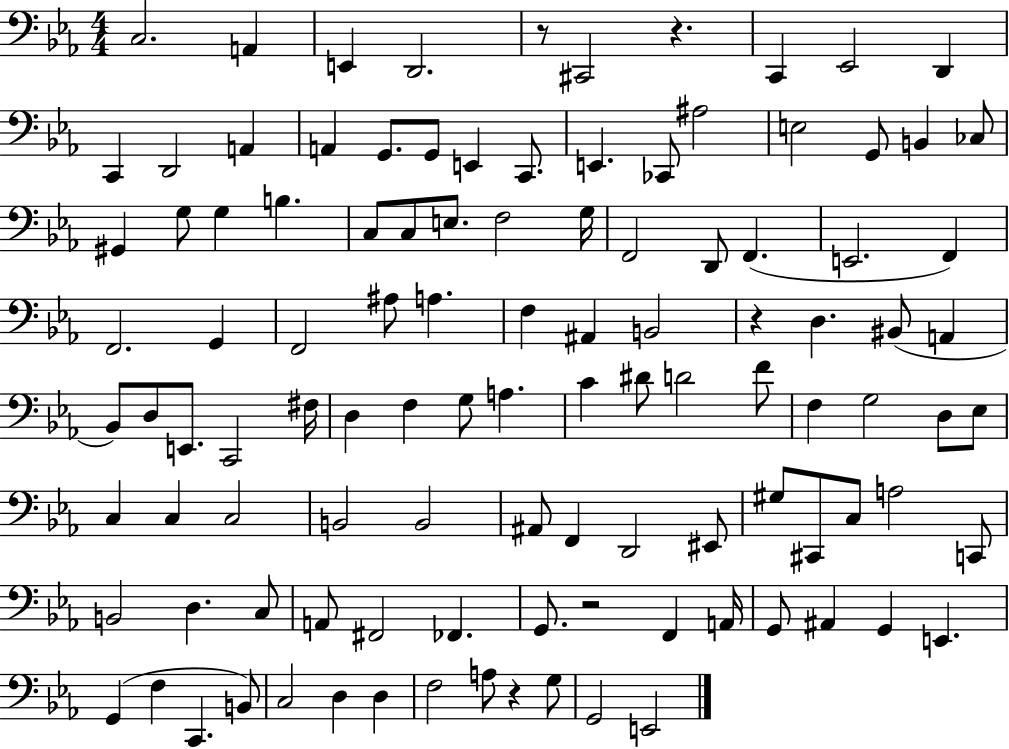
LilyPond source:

{
  \clef bass
  \numericTimeSignature
  \time 4/4
  \key ees \major
  c2. a,4 | e,4 d,2. | r8 cis,2 r4. | c,4 ees,2 d,4 | \break c,4 d,2 a,4 | a,4 g,8. g,8 e,4 c,8. | e,4. ces,8 ais2 | e2 g,8 b,4 ces8 | \break gis,4 g8 g4 b4. | c8 c8 e8. f2 g16 | f,2 d,8 f,4.( | e,2. f,4) | \break f,2. g,4 | f,2 ais8 a4. | f4 ais,4 b,2 | r4 d4. bis,8( a,4 | \break bes,8) d8 e,8. c,2 fis16 | d4 f4 g8 a4. | c'4 dis'8 d'2 f'8 | f4 g2 d8 ees8 | \break c4 c4 c2 | b,2 b,2 | ais,8 f,4 d,2 eis,8 | gis8 cis,8 c8 a2 c,8 | \break b,2 d4. c8 | a,8 fis,2 fes,4. | g,8. r2 f,4 a,16 | g,8 ais,4 g,4 e,4. | \break g,4( f4 c,4. b,8) | c2 d4 d4 | f2 a8 r4 g8 | g,2 e,2 | \break \bar "|."
}